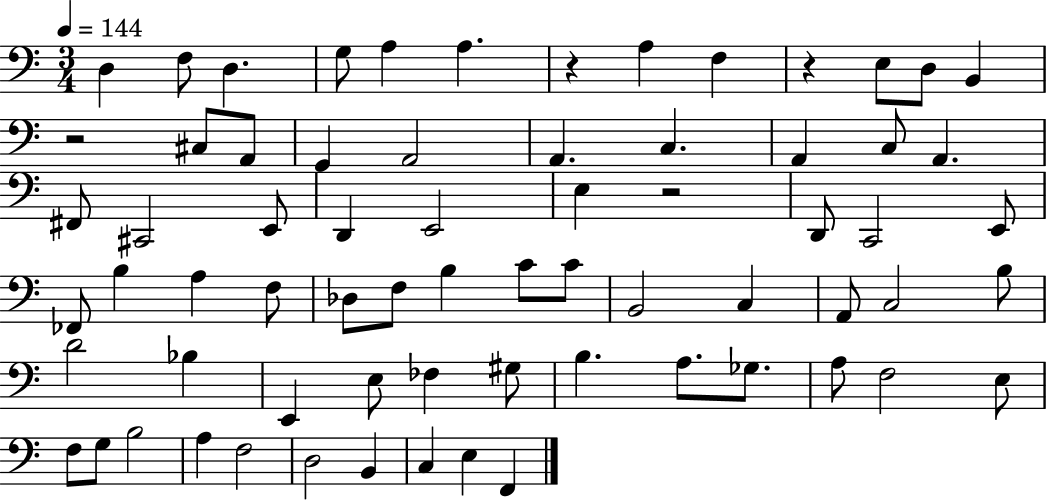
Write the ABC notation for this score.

X:1
T:
M:3/4
L:1/8
Q:1/4=144
K:C clef=bass
D,2 F, D,3 | G, A,2 A,3 | z2 A,2 F,2 | z2 E, D, B,,2 |
z4 ^C, A,, | G,,2 A,,4 | A,,3 C,3 | A,,2 C, A,,3 |
^F,, ^C,,4 E,, | D,,2 E,,4 | E,2 z4 | D,, C,,4 E,, |
_F,, B,2 A,2 =F, | _D, F, B,2 C C | B,,4 C,2 | A,, C,4 B, |
D4 _B,2 | E,,2 E, _F,2 ^G, | B,3 A,3/2 _G,3/2 | A, F,4 E, |
F, G, B,4 | A,2 F,4 | D,4 B,,2 | C,2 E,2 F,,2 |]